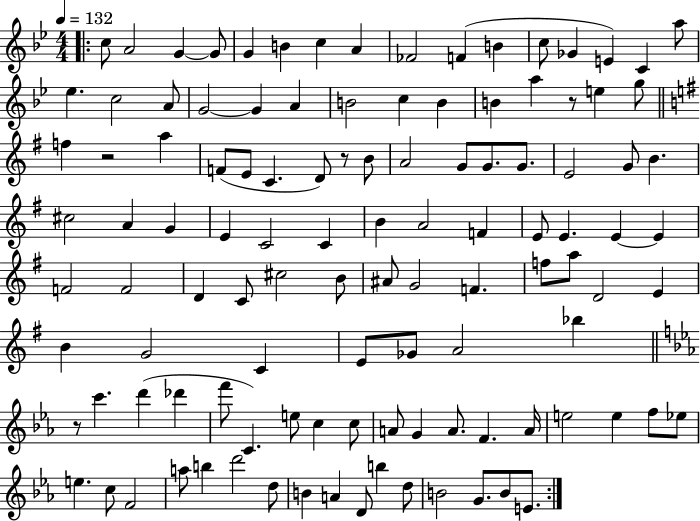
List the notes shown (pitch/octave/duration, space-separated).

C5/e A4/h G4/q G4/e G4/q B4/q C5/q A4/q Fb4/h F4/q B4/q C5/e Gb4/q E4/q C4/q A5/e Eb5/q. C5/h A4/e G4/h G4/q A4/q B4/h C5/q B4/q B4/q A5/q R/e E5/q G5/e F5/q R/h A5/q F4/e E4/e C4/q. D4/e R/e B4/e A4/h G4/e G4/e. G4/e. E4/h G4/e B4/q. C#5/h A4/q G4/q E4/q C4/h C4/q B4/q A4/h F4/q E4/e E4/q. E4/q E4/q F4/h F4/h D4/q C4/e C#5/h B4/e A#4/e G4/h F4/q. F5/e A5/e D4/h E4/q B4/q G4/h C4/q E4/e Gb4/e A4/h Bb5/q R/e C6/q. D6/q Db6/q F6/e C4/q. E5/e C5/q C5/e A4/e G4/q A4/e. F4/q. A4/s E5/h E5/q F5/e Eb5/e E5/q. C5/e F4/h A5/e B5/q D6/h D5/e B4/q A4/q D4/e B5/q D5/e B4/h G4/e. B4/e E4/e.